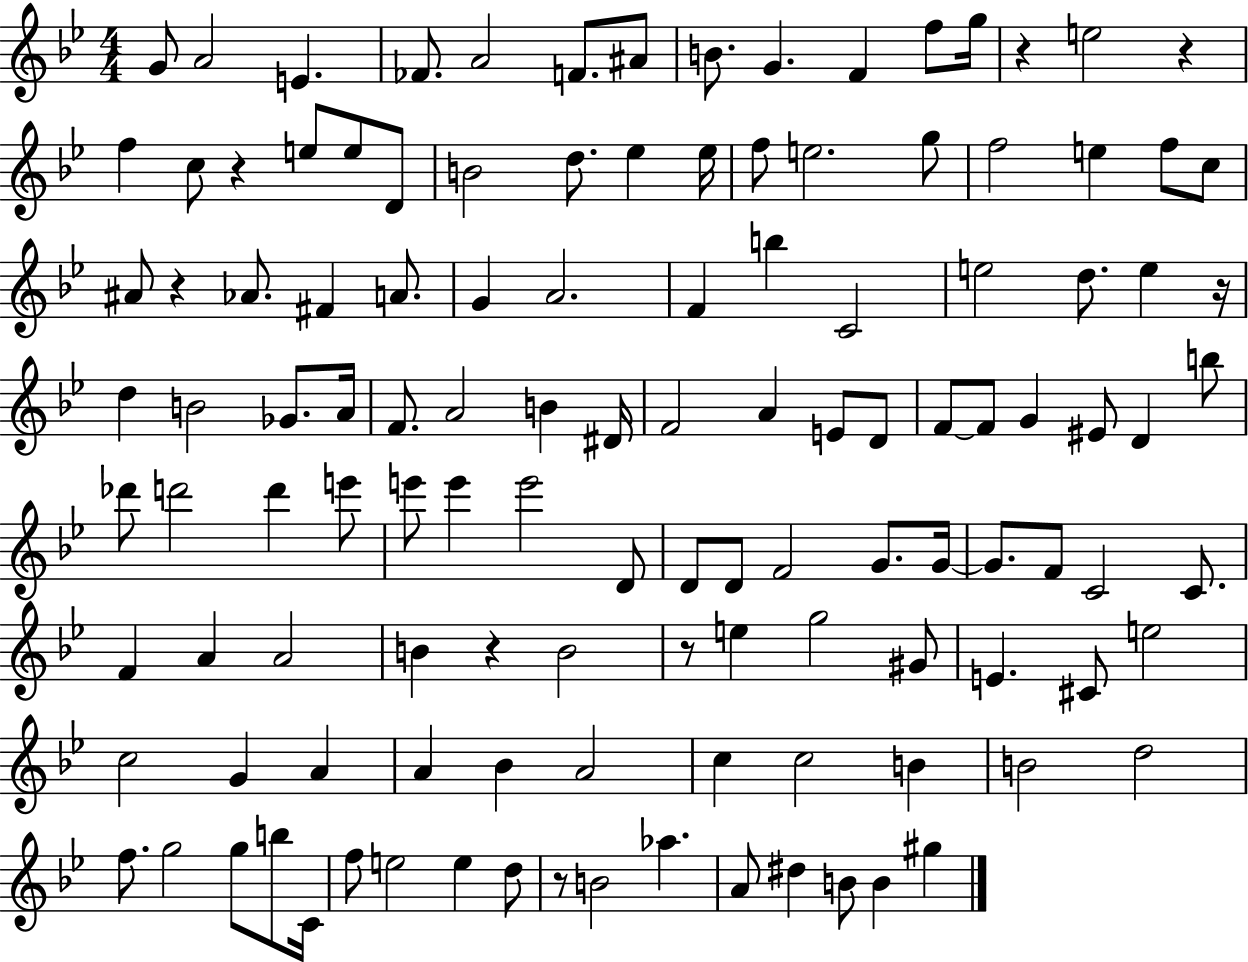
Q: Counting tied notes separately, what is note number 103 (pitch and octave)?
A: C4